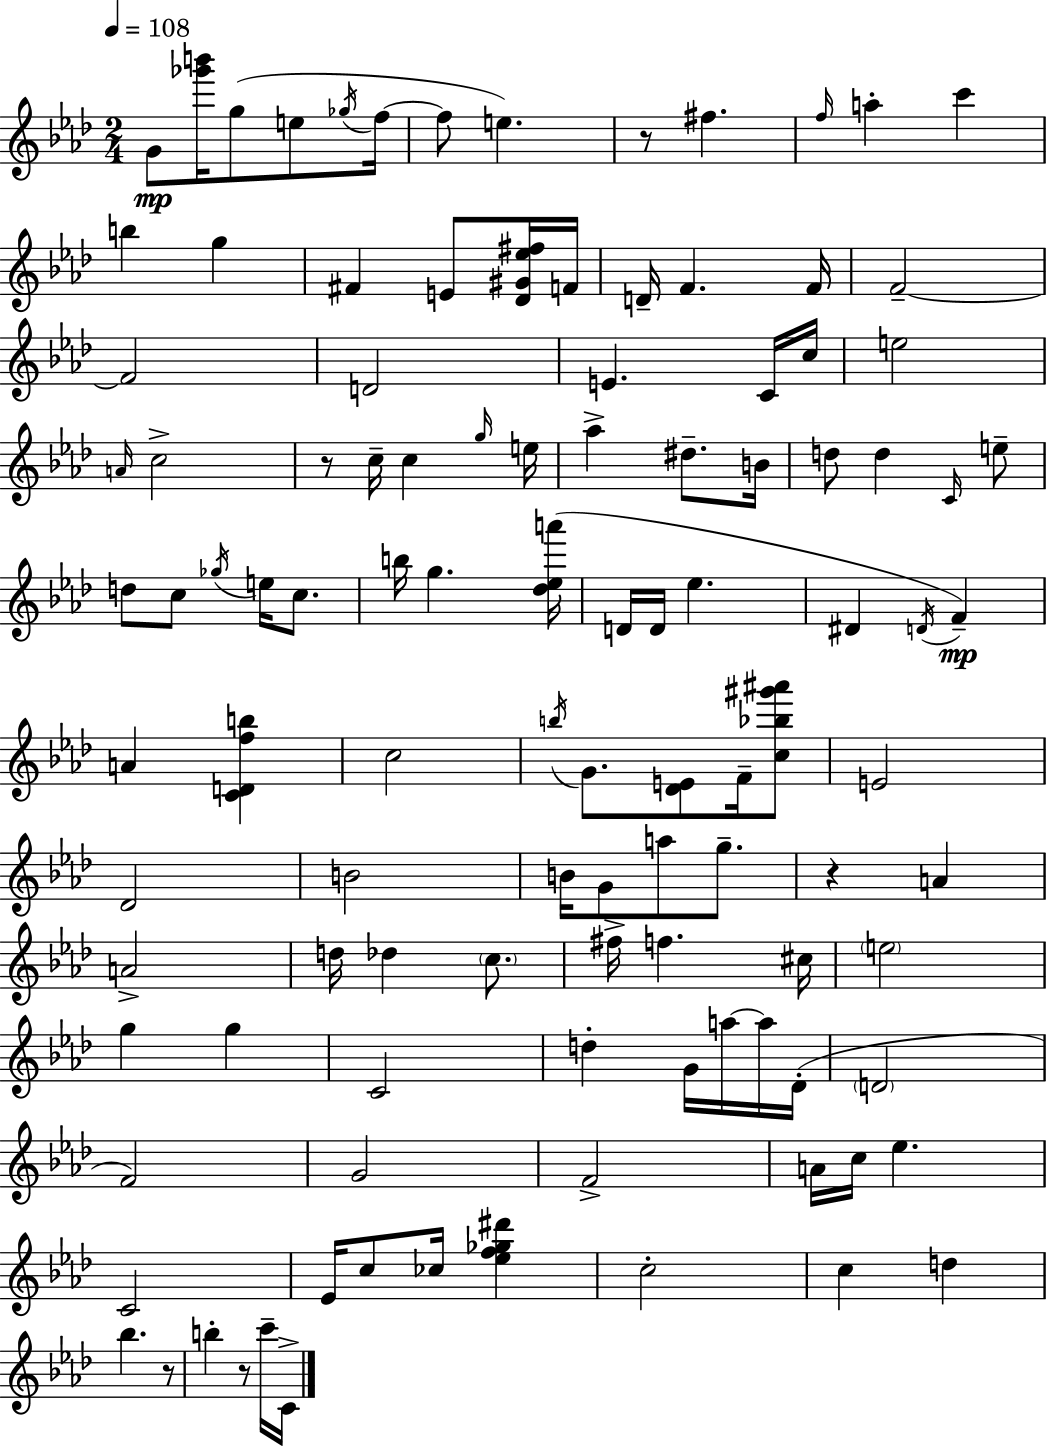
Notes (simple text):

G4/e [Gb6,B6]/s G5/e E5/e {Gb5/s} F5/s F5/e E5/q. R/e F#5/q. {F5/s} A5/q C6/q B5/q G5/q F#4/q E4/e [Db4,G#4,Eb5,F#5]/s F4/s D4/s F4/q. F4/s F4/h F4/h D4/h E4/q. C4/s C5/s E5/h {A4/s} C5/h R/e C5/s C5/q {G5/s} E5/s Ab5/q D#5/e. B4/s D5/e D5/q {C4/s} E5/e D5/e C5/e {Gb5/s} E5/s C5/e. B5/s G5/q. [Db5,Eb5,A6]/s D4/s D4/s Eb5/q. D#4/q {D4/s} F4/q A4/q [C4,D4,F5,B5]/q C5/h {B5/s} G4/e. [Db4,E4]/e F4/s [C5,Bb5,G#6,A#6]/e E4/h Db4/h B4/h B4/s G4/e A5/e G5/e. R/q A4/q A4/h D5/s Db5/q C5/e. F#5/s F5/q. C#5/s E5/h G5/q G5/q C4/h D5/q G4/s A5/s A5/s Db4/s D4/h F4/h G4/h F4/h A4/s C5/s Eb5/q. C4/h Eb4/s C5/e Cb5/s [Eb5,F5,Gb5,D#6]/q C5/h C5/q D5/q Bb5/q. R/e B5/q R/e C6/s C4/s